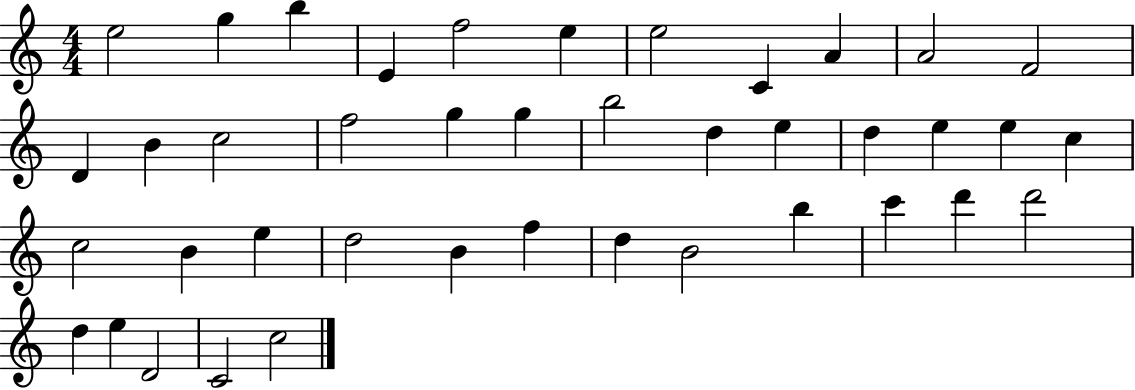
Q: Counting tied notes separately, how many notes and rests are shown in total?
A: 41